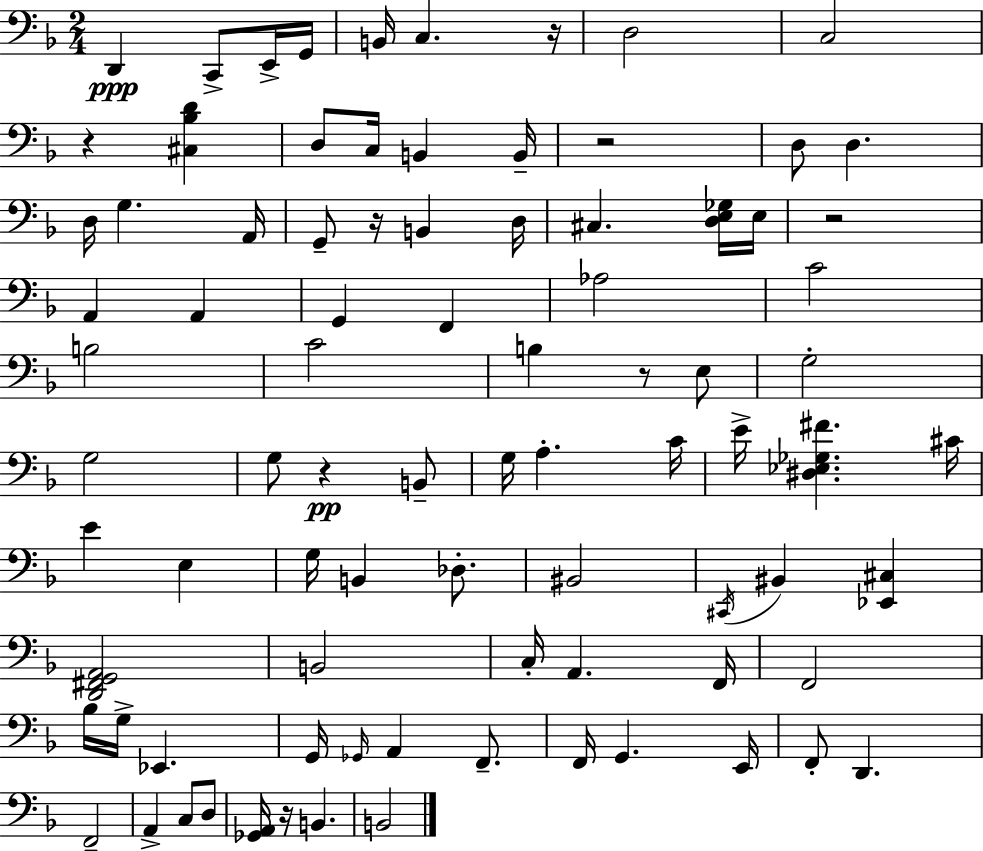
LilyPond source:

{
  \clef bass
  \numericTimeSignature
  \time 2/4
  \key d \minor
  d,4\ppp c,8-> e,16-> g,16 | b,16 c4. r16 | d2 | c2 | \break r4 <cis bes d'>4 | d8 c16 b,4 b,16-- | r2 | d8 d4. | \break d16 g4. a,16 | g,8-- r16 b,4 d16 | cis4. <d e ges>16 e16 | r2 | \break a,4 a,4 | g,4 f,4 | aes2 | c'2 | \break b2 | c'2 | b4 r8 e8 | g2-. | \break g2 | g8 r4\pp b,8-- | g16 a4.-. c'16 | e'16-> <dis ees ges fis'>4. cis'16 | \break e'4 e4 | g16 b,4 des8.-. | bis,2 | \acciaccatura { cis,16 } bis,4 <ees, cis>4 | \break <d, fis, g, a,>2 | b,2 | c16-. a,4. f,16 | f,2 | \break bes16 g16-> ees,4. | g,16 \grace { ges,16 } a,4 f,8.-- | f,16 g,4. e,16 | f,8-. d,4. | \break f,2-- | a,4-> c8 d8 | <ges, a,>16 r16 b,4. | b,2 | \break \bar "|."
}